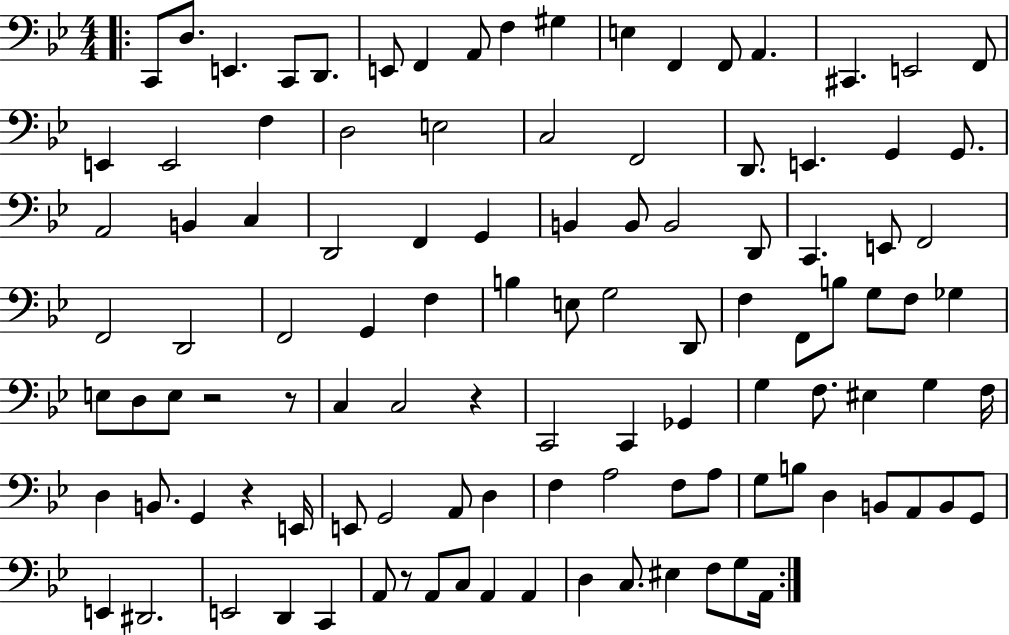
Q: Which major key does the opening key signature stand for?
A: Bb major